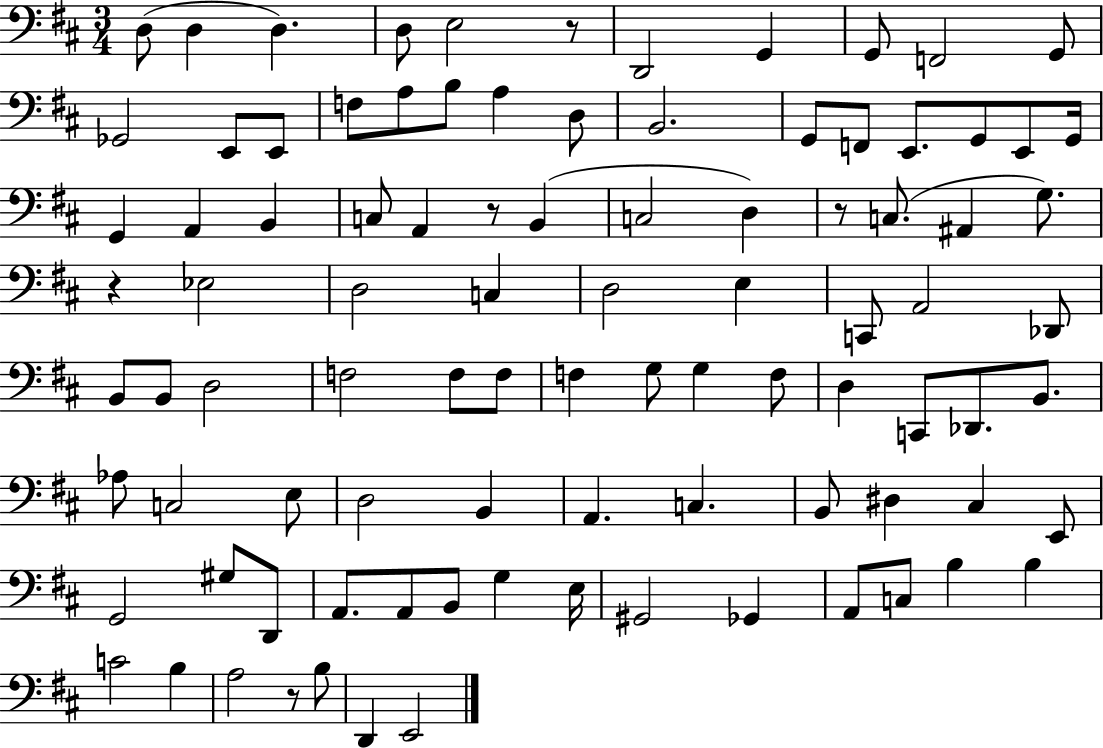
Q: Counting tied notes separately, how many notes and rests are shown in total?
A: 94